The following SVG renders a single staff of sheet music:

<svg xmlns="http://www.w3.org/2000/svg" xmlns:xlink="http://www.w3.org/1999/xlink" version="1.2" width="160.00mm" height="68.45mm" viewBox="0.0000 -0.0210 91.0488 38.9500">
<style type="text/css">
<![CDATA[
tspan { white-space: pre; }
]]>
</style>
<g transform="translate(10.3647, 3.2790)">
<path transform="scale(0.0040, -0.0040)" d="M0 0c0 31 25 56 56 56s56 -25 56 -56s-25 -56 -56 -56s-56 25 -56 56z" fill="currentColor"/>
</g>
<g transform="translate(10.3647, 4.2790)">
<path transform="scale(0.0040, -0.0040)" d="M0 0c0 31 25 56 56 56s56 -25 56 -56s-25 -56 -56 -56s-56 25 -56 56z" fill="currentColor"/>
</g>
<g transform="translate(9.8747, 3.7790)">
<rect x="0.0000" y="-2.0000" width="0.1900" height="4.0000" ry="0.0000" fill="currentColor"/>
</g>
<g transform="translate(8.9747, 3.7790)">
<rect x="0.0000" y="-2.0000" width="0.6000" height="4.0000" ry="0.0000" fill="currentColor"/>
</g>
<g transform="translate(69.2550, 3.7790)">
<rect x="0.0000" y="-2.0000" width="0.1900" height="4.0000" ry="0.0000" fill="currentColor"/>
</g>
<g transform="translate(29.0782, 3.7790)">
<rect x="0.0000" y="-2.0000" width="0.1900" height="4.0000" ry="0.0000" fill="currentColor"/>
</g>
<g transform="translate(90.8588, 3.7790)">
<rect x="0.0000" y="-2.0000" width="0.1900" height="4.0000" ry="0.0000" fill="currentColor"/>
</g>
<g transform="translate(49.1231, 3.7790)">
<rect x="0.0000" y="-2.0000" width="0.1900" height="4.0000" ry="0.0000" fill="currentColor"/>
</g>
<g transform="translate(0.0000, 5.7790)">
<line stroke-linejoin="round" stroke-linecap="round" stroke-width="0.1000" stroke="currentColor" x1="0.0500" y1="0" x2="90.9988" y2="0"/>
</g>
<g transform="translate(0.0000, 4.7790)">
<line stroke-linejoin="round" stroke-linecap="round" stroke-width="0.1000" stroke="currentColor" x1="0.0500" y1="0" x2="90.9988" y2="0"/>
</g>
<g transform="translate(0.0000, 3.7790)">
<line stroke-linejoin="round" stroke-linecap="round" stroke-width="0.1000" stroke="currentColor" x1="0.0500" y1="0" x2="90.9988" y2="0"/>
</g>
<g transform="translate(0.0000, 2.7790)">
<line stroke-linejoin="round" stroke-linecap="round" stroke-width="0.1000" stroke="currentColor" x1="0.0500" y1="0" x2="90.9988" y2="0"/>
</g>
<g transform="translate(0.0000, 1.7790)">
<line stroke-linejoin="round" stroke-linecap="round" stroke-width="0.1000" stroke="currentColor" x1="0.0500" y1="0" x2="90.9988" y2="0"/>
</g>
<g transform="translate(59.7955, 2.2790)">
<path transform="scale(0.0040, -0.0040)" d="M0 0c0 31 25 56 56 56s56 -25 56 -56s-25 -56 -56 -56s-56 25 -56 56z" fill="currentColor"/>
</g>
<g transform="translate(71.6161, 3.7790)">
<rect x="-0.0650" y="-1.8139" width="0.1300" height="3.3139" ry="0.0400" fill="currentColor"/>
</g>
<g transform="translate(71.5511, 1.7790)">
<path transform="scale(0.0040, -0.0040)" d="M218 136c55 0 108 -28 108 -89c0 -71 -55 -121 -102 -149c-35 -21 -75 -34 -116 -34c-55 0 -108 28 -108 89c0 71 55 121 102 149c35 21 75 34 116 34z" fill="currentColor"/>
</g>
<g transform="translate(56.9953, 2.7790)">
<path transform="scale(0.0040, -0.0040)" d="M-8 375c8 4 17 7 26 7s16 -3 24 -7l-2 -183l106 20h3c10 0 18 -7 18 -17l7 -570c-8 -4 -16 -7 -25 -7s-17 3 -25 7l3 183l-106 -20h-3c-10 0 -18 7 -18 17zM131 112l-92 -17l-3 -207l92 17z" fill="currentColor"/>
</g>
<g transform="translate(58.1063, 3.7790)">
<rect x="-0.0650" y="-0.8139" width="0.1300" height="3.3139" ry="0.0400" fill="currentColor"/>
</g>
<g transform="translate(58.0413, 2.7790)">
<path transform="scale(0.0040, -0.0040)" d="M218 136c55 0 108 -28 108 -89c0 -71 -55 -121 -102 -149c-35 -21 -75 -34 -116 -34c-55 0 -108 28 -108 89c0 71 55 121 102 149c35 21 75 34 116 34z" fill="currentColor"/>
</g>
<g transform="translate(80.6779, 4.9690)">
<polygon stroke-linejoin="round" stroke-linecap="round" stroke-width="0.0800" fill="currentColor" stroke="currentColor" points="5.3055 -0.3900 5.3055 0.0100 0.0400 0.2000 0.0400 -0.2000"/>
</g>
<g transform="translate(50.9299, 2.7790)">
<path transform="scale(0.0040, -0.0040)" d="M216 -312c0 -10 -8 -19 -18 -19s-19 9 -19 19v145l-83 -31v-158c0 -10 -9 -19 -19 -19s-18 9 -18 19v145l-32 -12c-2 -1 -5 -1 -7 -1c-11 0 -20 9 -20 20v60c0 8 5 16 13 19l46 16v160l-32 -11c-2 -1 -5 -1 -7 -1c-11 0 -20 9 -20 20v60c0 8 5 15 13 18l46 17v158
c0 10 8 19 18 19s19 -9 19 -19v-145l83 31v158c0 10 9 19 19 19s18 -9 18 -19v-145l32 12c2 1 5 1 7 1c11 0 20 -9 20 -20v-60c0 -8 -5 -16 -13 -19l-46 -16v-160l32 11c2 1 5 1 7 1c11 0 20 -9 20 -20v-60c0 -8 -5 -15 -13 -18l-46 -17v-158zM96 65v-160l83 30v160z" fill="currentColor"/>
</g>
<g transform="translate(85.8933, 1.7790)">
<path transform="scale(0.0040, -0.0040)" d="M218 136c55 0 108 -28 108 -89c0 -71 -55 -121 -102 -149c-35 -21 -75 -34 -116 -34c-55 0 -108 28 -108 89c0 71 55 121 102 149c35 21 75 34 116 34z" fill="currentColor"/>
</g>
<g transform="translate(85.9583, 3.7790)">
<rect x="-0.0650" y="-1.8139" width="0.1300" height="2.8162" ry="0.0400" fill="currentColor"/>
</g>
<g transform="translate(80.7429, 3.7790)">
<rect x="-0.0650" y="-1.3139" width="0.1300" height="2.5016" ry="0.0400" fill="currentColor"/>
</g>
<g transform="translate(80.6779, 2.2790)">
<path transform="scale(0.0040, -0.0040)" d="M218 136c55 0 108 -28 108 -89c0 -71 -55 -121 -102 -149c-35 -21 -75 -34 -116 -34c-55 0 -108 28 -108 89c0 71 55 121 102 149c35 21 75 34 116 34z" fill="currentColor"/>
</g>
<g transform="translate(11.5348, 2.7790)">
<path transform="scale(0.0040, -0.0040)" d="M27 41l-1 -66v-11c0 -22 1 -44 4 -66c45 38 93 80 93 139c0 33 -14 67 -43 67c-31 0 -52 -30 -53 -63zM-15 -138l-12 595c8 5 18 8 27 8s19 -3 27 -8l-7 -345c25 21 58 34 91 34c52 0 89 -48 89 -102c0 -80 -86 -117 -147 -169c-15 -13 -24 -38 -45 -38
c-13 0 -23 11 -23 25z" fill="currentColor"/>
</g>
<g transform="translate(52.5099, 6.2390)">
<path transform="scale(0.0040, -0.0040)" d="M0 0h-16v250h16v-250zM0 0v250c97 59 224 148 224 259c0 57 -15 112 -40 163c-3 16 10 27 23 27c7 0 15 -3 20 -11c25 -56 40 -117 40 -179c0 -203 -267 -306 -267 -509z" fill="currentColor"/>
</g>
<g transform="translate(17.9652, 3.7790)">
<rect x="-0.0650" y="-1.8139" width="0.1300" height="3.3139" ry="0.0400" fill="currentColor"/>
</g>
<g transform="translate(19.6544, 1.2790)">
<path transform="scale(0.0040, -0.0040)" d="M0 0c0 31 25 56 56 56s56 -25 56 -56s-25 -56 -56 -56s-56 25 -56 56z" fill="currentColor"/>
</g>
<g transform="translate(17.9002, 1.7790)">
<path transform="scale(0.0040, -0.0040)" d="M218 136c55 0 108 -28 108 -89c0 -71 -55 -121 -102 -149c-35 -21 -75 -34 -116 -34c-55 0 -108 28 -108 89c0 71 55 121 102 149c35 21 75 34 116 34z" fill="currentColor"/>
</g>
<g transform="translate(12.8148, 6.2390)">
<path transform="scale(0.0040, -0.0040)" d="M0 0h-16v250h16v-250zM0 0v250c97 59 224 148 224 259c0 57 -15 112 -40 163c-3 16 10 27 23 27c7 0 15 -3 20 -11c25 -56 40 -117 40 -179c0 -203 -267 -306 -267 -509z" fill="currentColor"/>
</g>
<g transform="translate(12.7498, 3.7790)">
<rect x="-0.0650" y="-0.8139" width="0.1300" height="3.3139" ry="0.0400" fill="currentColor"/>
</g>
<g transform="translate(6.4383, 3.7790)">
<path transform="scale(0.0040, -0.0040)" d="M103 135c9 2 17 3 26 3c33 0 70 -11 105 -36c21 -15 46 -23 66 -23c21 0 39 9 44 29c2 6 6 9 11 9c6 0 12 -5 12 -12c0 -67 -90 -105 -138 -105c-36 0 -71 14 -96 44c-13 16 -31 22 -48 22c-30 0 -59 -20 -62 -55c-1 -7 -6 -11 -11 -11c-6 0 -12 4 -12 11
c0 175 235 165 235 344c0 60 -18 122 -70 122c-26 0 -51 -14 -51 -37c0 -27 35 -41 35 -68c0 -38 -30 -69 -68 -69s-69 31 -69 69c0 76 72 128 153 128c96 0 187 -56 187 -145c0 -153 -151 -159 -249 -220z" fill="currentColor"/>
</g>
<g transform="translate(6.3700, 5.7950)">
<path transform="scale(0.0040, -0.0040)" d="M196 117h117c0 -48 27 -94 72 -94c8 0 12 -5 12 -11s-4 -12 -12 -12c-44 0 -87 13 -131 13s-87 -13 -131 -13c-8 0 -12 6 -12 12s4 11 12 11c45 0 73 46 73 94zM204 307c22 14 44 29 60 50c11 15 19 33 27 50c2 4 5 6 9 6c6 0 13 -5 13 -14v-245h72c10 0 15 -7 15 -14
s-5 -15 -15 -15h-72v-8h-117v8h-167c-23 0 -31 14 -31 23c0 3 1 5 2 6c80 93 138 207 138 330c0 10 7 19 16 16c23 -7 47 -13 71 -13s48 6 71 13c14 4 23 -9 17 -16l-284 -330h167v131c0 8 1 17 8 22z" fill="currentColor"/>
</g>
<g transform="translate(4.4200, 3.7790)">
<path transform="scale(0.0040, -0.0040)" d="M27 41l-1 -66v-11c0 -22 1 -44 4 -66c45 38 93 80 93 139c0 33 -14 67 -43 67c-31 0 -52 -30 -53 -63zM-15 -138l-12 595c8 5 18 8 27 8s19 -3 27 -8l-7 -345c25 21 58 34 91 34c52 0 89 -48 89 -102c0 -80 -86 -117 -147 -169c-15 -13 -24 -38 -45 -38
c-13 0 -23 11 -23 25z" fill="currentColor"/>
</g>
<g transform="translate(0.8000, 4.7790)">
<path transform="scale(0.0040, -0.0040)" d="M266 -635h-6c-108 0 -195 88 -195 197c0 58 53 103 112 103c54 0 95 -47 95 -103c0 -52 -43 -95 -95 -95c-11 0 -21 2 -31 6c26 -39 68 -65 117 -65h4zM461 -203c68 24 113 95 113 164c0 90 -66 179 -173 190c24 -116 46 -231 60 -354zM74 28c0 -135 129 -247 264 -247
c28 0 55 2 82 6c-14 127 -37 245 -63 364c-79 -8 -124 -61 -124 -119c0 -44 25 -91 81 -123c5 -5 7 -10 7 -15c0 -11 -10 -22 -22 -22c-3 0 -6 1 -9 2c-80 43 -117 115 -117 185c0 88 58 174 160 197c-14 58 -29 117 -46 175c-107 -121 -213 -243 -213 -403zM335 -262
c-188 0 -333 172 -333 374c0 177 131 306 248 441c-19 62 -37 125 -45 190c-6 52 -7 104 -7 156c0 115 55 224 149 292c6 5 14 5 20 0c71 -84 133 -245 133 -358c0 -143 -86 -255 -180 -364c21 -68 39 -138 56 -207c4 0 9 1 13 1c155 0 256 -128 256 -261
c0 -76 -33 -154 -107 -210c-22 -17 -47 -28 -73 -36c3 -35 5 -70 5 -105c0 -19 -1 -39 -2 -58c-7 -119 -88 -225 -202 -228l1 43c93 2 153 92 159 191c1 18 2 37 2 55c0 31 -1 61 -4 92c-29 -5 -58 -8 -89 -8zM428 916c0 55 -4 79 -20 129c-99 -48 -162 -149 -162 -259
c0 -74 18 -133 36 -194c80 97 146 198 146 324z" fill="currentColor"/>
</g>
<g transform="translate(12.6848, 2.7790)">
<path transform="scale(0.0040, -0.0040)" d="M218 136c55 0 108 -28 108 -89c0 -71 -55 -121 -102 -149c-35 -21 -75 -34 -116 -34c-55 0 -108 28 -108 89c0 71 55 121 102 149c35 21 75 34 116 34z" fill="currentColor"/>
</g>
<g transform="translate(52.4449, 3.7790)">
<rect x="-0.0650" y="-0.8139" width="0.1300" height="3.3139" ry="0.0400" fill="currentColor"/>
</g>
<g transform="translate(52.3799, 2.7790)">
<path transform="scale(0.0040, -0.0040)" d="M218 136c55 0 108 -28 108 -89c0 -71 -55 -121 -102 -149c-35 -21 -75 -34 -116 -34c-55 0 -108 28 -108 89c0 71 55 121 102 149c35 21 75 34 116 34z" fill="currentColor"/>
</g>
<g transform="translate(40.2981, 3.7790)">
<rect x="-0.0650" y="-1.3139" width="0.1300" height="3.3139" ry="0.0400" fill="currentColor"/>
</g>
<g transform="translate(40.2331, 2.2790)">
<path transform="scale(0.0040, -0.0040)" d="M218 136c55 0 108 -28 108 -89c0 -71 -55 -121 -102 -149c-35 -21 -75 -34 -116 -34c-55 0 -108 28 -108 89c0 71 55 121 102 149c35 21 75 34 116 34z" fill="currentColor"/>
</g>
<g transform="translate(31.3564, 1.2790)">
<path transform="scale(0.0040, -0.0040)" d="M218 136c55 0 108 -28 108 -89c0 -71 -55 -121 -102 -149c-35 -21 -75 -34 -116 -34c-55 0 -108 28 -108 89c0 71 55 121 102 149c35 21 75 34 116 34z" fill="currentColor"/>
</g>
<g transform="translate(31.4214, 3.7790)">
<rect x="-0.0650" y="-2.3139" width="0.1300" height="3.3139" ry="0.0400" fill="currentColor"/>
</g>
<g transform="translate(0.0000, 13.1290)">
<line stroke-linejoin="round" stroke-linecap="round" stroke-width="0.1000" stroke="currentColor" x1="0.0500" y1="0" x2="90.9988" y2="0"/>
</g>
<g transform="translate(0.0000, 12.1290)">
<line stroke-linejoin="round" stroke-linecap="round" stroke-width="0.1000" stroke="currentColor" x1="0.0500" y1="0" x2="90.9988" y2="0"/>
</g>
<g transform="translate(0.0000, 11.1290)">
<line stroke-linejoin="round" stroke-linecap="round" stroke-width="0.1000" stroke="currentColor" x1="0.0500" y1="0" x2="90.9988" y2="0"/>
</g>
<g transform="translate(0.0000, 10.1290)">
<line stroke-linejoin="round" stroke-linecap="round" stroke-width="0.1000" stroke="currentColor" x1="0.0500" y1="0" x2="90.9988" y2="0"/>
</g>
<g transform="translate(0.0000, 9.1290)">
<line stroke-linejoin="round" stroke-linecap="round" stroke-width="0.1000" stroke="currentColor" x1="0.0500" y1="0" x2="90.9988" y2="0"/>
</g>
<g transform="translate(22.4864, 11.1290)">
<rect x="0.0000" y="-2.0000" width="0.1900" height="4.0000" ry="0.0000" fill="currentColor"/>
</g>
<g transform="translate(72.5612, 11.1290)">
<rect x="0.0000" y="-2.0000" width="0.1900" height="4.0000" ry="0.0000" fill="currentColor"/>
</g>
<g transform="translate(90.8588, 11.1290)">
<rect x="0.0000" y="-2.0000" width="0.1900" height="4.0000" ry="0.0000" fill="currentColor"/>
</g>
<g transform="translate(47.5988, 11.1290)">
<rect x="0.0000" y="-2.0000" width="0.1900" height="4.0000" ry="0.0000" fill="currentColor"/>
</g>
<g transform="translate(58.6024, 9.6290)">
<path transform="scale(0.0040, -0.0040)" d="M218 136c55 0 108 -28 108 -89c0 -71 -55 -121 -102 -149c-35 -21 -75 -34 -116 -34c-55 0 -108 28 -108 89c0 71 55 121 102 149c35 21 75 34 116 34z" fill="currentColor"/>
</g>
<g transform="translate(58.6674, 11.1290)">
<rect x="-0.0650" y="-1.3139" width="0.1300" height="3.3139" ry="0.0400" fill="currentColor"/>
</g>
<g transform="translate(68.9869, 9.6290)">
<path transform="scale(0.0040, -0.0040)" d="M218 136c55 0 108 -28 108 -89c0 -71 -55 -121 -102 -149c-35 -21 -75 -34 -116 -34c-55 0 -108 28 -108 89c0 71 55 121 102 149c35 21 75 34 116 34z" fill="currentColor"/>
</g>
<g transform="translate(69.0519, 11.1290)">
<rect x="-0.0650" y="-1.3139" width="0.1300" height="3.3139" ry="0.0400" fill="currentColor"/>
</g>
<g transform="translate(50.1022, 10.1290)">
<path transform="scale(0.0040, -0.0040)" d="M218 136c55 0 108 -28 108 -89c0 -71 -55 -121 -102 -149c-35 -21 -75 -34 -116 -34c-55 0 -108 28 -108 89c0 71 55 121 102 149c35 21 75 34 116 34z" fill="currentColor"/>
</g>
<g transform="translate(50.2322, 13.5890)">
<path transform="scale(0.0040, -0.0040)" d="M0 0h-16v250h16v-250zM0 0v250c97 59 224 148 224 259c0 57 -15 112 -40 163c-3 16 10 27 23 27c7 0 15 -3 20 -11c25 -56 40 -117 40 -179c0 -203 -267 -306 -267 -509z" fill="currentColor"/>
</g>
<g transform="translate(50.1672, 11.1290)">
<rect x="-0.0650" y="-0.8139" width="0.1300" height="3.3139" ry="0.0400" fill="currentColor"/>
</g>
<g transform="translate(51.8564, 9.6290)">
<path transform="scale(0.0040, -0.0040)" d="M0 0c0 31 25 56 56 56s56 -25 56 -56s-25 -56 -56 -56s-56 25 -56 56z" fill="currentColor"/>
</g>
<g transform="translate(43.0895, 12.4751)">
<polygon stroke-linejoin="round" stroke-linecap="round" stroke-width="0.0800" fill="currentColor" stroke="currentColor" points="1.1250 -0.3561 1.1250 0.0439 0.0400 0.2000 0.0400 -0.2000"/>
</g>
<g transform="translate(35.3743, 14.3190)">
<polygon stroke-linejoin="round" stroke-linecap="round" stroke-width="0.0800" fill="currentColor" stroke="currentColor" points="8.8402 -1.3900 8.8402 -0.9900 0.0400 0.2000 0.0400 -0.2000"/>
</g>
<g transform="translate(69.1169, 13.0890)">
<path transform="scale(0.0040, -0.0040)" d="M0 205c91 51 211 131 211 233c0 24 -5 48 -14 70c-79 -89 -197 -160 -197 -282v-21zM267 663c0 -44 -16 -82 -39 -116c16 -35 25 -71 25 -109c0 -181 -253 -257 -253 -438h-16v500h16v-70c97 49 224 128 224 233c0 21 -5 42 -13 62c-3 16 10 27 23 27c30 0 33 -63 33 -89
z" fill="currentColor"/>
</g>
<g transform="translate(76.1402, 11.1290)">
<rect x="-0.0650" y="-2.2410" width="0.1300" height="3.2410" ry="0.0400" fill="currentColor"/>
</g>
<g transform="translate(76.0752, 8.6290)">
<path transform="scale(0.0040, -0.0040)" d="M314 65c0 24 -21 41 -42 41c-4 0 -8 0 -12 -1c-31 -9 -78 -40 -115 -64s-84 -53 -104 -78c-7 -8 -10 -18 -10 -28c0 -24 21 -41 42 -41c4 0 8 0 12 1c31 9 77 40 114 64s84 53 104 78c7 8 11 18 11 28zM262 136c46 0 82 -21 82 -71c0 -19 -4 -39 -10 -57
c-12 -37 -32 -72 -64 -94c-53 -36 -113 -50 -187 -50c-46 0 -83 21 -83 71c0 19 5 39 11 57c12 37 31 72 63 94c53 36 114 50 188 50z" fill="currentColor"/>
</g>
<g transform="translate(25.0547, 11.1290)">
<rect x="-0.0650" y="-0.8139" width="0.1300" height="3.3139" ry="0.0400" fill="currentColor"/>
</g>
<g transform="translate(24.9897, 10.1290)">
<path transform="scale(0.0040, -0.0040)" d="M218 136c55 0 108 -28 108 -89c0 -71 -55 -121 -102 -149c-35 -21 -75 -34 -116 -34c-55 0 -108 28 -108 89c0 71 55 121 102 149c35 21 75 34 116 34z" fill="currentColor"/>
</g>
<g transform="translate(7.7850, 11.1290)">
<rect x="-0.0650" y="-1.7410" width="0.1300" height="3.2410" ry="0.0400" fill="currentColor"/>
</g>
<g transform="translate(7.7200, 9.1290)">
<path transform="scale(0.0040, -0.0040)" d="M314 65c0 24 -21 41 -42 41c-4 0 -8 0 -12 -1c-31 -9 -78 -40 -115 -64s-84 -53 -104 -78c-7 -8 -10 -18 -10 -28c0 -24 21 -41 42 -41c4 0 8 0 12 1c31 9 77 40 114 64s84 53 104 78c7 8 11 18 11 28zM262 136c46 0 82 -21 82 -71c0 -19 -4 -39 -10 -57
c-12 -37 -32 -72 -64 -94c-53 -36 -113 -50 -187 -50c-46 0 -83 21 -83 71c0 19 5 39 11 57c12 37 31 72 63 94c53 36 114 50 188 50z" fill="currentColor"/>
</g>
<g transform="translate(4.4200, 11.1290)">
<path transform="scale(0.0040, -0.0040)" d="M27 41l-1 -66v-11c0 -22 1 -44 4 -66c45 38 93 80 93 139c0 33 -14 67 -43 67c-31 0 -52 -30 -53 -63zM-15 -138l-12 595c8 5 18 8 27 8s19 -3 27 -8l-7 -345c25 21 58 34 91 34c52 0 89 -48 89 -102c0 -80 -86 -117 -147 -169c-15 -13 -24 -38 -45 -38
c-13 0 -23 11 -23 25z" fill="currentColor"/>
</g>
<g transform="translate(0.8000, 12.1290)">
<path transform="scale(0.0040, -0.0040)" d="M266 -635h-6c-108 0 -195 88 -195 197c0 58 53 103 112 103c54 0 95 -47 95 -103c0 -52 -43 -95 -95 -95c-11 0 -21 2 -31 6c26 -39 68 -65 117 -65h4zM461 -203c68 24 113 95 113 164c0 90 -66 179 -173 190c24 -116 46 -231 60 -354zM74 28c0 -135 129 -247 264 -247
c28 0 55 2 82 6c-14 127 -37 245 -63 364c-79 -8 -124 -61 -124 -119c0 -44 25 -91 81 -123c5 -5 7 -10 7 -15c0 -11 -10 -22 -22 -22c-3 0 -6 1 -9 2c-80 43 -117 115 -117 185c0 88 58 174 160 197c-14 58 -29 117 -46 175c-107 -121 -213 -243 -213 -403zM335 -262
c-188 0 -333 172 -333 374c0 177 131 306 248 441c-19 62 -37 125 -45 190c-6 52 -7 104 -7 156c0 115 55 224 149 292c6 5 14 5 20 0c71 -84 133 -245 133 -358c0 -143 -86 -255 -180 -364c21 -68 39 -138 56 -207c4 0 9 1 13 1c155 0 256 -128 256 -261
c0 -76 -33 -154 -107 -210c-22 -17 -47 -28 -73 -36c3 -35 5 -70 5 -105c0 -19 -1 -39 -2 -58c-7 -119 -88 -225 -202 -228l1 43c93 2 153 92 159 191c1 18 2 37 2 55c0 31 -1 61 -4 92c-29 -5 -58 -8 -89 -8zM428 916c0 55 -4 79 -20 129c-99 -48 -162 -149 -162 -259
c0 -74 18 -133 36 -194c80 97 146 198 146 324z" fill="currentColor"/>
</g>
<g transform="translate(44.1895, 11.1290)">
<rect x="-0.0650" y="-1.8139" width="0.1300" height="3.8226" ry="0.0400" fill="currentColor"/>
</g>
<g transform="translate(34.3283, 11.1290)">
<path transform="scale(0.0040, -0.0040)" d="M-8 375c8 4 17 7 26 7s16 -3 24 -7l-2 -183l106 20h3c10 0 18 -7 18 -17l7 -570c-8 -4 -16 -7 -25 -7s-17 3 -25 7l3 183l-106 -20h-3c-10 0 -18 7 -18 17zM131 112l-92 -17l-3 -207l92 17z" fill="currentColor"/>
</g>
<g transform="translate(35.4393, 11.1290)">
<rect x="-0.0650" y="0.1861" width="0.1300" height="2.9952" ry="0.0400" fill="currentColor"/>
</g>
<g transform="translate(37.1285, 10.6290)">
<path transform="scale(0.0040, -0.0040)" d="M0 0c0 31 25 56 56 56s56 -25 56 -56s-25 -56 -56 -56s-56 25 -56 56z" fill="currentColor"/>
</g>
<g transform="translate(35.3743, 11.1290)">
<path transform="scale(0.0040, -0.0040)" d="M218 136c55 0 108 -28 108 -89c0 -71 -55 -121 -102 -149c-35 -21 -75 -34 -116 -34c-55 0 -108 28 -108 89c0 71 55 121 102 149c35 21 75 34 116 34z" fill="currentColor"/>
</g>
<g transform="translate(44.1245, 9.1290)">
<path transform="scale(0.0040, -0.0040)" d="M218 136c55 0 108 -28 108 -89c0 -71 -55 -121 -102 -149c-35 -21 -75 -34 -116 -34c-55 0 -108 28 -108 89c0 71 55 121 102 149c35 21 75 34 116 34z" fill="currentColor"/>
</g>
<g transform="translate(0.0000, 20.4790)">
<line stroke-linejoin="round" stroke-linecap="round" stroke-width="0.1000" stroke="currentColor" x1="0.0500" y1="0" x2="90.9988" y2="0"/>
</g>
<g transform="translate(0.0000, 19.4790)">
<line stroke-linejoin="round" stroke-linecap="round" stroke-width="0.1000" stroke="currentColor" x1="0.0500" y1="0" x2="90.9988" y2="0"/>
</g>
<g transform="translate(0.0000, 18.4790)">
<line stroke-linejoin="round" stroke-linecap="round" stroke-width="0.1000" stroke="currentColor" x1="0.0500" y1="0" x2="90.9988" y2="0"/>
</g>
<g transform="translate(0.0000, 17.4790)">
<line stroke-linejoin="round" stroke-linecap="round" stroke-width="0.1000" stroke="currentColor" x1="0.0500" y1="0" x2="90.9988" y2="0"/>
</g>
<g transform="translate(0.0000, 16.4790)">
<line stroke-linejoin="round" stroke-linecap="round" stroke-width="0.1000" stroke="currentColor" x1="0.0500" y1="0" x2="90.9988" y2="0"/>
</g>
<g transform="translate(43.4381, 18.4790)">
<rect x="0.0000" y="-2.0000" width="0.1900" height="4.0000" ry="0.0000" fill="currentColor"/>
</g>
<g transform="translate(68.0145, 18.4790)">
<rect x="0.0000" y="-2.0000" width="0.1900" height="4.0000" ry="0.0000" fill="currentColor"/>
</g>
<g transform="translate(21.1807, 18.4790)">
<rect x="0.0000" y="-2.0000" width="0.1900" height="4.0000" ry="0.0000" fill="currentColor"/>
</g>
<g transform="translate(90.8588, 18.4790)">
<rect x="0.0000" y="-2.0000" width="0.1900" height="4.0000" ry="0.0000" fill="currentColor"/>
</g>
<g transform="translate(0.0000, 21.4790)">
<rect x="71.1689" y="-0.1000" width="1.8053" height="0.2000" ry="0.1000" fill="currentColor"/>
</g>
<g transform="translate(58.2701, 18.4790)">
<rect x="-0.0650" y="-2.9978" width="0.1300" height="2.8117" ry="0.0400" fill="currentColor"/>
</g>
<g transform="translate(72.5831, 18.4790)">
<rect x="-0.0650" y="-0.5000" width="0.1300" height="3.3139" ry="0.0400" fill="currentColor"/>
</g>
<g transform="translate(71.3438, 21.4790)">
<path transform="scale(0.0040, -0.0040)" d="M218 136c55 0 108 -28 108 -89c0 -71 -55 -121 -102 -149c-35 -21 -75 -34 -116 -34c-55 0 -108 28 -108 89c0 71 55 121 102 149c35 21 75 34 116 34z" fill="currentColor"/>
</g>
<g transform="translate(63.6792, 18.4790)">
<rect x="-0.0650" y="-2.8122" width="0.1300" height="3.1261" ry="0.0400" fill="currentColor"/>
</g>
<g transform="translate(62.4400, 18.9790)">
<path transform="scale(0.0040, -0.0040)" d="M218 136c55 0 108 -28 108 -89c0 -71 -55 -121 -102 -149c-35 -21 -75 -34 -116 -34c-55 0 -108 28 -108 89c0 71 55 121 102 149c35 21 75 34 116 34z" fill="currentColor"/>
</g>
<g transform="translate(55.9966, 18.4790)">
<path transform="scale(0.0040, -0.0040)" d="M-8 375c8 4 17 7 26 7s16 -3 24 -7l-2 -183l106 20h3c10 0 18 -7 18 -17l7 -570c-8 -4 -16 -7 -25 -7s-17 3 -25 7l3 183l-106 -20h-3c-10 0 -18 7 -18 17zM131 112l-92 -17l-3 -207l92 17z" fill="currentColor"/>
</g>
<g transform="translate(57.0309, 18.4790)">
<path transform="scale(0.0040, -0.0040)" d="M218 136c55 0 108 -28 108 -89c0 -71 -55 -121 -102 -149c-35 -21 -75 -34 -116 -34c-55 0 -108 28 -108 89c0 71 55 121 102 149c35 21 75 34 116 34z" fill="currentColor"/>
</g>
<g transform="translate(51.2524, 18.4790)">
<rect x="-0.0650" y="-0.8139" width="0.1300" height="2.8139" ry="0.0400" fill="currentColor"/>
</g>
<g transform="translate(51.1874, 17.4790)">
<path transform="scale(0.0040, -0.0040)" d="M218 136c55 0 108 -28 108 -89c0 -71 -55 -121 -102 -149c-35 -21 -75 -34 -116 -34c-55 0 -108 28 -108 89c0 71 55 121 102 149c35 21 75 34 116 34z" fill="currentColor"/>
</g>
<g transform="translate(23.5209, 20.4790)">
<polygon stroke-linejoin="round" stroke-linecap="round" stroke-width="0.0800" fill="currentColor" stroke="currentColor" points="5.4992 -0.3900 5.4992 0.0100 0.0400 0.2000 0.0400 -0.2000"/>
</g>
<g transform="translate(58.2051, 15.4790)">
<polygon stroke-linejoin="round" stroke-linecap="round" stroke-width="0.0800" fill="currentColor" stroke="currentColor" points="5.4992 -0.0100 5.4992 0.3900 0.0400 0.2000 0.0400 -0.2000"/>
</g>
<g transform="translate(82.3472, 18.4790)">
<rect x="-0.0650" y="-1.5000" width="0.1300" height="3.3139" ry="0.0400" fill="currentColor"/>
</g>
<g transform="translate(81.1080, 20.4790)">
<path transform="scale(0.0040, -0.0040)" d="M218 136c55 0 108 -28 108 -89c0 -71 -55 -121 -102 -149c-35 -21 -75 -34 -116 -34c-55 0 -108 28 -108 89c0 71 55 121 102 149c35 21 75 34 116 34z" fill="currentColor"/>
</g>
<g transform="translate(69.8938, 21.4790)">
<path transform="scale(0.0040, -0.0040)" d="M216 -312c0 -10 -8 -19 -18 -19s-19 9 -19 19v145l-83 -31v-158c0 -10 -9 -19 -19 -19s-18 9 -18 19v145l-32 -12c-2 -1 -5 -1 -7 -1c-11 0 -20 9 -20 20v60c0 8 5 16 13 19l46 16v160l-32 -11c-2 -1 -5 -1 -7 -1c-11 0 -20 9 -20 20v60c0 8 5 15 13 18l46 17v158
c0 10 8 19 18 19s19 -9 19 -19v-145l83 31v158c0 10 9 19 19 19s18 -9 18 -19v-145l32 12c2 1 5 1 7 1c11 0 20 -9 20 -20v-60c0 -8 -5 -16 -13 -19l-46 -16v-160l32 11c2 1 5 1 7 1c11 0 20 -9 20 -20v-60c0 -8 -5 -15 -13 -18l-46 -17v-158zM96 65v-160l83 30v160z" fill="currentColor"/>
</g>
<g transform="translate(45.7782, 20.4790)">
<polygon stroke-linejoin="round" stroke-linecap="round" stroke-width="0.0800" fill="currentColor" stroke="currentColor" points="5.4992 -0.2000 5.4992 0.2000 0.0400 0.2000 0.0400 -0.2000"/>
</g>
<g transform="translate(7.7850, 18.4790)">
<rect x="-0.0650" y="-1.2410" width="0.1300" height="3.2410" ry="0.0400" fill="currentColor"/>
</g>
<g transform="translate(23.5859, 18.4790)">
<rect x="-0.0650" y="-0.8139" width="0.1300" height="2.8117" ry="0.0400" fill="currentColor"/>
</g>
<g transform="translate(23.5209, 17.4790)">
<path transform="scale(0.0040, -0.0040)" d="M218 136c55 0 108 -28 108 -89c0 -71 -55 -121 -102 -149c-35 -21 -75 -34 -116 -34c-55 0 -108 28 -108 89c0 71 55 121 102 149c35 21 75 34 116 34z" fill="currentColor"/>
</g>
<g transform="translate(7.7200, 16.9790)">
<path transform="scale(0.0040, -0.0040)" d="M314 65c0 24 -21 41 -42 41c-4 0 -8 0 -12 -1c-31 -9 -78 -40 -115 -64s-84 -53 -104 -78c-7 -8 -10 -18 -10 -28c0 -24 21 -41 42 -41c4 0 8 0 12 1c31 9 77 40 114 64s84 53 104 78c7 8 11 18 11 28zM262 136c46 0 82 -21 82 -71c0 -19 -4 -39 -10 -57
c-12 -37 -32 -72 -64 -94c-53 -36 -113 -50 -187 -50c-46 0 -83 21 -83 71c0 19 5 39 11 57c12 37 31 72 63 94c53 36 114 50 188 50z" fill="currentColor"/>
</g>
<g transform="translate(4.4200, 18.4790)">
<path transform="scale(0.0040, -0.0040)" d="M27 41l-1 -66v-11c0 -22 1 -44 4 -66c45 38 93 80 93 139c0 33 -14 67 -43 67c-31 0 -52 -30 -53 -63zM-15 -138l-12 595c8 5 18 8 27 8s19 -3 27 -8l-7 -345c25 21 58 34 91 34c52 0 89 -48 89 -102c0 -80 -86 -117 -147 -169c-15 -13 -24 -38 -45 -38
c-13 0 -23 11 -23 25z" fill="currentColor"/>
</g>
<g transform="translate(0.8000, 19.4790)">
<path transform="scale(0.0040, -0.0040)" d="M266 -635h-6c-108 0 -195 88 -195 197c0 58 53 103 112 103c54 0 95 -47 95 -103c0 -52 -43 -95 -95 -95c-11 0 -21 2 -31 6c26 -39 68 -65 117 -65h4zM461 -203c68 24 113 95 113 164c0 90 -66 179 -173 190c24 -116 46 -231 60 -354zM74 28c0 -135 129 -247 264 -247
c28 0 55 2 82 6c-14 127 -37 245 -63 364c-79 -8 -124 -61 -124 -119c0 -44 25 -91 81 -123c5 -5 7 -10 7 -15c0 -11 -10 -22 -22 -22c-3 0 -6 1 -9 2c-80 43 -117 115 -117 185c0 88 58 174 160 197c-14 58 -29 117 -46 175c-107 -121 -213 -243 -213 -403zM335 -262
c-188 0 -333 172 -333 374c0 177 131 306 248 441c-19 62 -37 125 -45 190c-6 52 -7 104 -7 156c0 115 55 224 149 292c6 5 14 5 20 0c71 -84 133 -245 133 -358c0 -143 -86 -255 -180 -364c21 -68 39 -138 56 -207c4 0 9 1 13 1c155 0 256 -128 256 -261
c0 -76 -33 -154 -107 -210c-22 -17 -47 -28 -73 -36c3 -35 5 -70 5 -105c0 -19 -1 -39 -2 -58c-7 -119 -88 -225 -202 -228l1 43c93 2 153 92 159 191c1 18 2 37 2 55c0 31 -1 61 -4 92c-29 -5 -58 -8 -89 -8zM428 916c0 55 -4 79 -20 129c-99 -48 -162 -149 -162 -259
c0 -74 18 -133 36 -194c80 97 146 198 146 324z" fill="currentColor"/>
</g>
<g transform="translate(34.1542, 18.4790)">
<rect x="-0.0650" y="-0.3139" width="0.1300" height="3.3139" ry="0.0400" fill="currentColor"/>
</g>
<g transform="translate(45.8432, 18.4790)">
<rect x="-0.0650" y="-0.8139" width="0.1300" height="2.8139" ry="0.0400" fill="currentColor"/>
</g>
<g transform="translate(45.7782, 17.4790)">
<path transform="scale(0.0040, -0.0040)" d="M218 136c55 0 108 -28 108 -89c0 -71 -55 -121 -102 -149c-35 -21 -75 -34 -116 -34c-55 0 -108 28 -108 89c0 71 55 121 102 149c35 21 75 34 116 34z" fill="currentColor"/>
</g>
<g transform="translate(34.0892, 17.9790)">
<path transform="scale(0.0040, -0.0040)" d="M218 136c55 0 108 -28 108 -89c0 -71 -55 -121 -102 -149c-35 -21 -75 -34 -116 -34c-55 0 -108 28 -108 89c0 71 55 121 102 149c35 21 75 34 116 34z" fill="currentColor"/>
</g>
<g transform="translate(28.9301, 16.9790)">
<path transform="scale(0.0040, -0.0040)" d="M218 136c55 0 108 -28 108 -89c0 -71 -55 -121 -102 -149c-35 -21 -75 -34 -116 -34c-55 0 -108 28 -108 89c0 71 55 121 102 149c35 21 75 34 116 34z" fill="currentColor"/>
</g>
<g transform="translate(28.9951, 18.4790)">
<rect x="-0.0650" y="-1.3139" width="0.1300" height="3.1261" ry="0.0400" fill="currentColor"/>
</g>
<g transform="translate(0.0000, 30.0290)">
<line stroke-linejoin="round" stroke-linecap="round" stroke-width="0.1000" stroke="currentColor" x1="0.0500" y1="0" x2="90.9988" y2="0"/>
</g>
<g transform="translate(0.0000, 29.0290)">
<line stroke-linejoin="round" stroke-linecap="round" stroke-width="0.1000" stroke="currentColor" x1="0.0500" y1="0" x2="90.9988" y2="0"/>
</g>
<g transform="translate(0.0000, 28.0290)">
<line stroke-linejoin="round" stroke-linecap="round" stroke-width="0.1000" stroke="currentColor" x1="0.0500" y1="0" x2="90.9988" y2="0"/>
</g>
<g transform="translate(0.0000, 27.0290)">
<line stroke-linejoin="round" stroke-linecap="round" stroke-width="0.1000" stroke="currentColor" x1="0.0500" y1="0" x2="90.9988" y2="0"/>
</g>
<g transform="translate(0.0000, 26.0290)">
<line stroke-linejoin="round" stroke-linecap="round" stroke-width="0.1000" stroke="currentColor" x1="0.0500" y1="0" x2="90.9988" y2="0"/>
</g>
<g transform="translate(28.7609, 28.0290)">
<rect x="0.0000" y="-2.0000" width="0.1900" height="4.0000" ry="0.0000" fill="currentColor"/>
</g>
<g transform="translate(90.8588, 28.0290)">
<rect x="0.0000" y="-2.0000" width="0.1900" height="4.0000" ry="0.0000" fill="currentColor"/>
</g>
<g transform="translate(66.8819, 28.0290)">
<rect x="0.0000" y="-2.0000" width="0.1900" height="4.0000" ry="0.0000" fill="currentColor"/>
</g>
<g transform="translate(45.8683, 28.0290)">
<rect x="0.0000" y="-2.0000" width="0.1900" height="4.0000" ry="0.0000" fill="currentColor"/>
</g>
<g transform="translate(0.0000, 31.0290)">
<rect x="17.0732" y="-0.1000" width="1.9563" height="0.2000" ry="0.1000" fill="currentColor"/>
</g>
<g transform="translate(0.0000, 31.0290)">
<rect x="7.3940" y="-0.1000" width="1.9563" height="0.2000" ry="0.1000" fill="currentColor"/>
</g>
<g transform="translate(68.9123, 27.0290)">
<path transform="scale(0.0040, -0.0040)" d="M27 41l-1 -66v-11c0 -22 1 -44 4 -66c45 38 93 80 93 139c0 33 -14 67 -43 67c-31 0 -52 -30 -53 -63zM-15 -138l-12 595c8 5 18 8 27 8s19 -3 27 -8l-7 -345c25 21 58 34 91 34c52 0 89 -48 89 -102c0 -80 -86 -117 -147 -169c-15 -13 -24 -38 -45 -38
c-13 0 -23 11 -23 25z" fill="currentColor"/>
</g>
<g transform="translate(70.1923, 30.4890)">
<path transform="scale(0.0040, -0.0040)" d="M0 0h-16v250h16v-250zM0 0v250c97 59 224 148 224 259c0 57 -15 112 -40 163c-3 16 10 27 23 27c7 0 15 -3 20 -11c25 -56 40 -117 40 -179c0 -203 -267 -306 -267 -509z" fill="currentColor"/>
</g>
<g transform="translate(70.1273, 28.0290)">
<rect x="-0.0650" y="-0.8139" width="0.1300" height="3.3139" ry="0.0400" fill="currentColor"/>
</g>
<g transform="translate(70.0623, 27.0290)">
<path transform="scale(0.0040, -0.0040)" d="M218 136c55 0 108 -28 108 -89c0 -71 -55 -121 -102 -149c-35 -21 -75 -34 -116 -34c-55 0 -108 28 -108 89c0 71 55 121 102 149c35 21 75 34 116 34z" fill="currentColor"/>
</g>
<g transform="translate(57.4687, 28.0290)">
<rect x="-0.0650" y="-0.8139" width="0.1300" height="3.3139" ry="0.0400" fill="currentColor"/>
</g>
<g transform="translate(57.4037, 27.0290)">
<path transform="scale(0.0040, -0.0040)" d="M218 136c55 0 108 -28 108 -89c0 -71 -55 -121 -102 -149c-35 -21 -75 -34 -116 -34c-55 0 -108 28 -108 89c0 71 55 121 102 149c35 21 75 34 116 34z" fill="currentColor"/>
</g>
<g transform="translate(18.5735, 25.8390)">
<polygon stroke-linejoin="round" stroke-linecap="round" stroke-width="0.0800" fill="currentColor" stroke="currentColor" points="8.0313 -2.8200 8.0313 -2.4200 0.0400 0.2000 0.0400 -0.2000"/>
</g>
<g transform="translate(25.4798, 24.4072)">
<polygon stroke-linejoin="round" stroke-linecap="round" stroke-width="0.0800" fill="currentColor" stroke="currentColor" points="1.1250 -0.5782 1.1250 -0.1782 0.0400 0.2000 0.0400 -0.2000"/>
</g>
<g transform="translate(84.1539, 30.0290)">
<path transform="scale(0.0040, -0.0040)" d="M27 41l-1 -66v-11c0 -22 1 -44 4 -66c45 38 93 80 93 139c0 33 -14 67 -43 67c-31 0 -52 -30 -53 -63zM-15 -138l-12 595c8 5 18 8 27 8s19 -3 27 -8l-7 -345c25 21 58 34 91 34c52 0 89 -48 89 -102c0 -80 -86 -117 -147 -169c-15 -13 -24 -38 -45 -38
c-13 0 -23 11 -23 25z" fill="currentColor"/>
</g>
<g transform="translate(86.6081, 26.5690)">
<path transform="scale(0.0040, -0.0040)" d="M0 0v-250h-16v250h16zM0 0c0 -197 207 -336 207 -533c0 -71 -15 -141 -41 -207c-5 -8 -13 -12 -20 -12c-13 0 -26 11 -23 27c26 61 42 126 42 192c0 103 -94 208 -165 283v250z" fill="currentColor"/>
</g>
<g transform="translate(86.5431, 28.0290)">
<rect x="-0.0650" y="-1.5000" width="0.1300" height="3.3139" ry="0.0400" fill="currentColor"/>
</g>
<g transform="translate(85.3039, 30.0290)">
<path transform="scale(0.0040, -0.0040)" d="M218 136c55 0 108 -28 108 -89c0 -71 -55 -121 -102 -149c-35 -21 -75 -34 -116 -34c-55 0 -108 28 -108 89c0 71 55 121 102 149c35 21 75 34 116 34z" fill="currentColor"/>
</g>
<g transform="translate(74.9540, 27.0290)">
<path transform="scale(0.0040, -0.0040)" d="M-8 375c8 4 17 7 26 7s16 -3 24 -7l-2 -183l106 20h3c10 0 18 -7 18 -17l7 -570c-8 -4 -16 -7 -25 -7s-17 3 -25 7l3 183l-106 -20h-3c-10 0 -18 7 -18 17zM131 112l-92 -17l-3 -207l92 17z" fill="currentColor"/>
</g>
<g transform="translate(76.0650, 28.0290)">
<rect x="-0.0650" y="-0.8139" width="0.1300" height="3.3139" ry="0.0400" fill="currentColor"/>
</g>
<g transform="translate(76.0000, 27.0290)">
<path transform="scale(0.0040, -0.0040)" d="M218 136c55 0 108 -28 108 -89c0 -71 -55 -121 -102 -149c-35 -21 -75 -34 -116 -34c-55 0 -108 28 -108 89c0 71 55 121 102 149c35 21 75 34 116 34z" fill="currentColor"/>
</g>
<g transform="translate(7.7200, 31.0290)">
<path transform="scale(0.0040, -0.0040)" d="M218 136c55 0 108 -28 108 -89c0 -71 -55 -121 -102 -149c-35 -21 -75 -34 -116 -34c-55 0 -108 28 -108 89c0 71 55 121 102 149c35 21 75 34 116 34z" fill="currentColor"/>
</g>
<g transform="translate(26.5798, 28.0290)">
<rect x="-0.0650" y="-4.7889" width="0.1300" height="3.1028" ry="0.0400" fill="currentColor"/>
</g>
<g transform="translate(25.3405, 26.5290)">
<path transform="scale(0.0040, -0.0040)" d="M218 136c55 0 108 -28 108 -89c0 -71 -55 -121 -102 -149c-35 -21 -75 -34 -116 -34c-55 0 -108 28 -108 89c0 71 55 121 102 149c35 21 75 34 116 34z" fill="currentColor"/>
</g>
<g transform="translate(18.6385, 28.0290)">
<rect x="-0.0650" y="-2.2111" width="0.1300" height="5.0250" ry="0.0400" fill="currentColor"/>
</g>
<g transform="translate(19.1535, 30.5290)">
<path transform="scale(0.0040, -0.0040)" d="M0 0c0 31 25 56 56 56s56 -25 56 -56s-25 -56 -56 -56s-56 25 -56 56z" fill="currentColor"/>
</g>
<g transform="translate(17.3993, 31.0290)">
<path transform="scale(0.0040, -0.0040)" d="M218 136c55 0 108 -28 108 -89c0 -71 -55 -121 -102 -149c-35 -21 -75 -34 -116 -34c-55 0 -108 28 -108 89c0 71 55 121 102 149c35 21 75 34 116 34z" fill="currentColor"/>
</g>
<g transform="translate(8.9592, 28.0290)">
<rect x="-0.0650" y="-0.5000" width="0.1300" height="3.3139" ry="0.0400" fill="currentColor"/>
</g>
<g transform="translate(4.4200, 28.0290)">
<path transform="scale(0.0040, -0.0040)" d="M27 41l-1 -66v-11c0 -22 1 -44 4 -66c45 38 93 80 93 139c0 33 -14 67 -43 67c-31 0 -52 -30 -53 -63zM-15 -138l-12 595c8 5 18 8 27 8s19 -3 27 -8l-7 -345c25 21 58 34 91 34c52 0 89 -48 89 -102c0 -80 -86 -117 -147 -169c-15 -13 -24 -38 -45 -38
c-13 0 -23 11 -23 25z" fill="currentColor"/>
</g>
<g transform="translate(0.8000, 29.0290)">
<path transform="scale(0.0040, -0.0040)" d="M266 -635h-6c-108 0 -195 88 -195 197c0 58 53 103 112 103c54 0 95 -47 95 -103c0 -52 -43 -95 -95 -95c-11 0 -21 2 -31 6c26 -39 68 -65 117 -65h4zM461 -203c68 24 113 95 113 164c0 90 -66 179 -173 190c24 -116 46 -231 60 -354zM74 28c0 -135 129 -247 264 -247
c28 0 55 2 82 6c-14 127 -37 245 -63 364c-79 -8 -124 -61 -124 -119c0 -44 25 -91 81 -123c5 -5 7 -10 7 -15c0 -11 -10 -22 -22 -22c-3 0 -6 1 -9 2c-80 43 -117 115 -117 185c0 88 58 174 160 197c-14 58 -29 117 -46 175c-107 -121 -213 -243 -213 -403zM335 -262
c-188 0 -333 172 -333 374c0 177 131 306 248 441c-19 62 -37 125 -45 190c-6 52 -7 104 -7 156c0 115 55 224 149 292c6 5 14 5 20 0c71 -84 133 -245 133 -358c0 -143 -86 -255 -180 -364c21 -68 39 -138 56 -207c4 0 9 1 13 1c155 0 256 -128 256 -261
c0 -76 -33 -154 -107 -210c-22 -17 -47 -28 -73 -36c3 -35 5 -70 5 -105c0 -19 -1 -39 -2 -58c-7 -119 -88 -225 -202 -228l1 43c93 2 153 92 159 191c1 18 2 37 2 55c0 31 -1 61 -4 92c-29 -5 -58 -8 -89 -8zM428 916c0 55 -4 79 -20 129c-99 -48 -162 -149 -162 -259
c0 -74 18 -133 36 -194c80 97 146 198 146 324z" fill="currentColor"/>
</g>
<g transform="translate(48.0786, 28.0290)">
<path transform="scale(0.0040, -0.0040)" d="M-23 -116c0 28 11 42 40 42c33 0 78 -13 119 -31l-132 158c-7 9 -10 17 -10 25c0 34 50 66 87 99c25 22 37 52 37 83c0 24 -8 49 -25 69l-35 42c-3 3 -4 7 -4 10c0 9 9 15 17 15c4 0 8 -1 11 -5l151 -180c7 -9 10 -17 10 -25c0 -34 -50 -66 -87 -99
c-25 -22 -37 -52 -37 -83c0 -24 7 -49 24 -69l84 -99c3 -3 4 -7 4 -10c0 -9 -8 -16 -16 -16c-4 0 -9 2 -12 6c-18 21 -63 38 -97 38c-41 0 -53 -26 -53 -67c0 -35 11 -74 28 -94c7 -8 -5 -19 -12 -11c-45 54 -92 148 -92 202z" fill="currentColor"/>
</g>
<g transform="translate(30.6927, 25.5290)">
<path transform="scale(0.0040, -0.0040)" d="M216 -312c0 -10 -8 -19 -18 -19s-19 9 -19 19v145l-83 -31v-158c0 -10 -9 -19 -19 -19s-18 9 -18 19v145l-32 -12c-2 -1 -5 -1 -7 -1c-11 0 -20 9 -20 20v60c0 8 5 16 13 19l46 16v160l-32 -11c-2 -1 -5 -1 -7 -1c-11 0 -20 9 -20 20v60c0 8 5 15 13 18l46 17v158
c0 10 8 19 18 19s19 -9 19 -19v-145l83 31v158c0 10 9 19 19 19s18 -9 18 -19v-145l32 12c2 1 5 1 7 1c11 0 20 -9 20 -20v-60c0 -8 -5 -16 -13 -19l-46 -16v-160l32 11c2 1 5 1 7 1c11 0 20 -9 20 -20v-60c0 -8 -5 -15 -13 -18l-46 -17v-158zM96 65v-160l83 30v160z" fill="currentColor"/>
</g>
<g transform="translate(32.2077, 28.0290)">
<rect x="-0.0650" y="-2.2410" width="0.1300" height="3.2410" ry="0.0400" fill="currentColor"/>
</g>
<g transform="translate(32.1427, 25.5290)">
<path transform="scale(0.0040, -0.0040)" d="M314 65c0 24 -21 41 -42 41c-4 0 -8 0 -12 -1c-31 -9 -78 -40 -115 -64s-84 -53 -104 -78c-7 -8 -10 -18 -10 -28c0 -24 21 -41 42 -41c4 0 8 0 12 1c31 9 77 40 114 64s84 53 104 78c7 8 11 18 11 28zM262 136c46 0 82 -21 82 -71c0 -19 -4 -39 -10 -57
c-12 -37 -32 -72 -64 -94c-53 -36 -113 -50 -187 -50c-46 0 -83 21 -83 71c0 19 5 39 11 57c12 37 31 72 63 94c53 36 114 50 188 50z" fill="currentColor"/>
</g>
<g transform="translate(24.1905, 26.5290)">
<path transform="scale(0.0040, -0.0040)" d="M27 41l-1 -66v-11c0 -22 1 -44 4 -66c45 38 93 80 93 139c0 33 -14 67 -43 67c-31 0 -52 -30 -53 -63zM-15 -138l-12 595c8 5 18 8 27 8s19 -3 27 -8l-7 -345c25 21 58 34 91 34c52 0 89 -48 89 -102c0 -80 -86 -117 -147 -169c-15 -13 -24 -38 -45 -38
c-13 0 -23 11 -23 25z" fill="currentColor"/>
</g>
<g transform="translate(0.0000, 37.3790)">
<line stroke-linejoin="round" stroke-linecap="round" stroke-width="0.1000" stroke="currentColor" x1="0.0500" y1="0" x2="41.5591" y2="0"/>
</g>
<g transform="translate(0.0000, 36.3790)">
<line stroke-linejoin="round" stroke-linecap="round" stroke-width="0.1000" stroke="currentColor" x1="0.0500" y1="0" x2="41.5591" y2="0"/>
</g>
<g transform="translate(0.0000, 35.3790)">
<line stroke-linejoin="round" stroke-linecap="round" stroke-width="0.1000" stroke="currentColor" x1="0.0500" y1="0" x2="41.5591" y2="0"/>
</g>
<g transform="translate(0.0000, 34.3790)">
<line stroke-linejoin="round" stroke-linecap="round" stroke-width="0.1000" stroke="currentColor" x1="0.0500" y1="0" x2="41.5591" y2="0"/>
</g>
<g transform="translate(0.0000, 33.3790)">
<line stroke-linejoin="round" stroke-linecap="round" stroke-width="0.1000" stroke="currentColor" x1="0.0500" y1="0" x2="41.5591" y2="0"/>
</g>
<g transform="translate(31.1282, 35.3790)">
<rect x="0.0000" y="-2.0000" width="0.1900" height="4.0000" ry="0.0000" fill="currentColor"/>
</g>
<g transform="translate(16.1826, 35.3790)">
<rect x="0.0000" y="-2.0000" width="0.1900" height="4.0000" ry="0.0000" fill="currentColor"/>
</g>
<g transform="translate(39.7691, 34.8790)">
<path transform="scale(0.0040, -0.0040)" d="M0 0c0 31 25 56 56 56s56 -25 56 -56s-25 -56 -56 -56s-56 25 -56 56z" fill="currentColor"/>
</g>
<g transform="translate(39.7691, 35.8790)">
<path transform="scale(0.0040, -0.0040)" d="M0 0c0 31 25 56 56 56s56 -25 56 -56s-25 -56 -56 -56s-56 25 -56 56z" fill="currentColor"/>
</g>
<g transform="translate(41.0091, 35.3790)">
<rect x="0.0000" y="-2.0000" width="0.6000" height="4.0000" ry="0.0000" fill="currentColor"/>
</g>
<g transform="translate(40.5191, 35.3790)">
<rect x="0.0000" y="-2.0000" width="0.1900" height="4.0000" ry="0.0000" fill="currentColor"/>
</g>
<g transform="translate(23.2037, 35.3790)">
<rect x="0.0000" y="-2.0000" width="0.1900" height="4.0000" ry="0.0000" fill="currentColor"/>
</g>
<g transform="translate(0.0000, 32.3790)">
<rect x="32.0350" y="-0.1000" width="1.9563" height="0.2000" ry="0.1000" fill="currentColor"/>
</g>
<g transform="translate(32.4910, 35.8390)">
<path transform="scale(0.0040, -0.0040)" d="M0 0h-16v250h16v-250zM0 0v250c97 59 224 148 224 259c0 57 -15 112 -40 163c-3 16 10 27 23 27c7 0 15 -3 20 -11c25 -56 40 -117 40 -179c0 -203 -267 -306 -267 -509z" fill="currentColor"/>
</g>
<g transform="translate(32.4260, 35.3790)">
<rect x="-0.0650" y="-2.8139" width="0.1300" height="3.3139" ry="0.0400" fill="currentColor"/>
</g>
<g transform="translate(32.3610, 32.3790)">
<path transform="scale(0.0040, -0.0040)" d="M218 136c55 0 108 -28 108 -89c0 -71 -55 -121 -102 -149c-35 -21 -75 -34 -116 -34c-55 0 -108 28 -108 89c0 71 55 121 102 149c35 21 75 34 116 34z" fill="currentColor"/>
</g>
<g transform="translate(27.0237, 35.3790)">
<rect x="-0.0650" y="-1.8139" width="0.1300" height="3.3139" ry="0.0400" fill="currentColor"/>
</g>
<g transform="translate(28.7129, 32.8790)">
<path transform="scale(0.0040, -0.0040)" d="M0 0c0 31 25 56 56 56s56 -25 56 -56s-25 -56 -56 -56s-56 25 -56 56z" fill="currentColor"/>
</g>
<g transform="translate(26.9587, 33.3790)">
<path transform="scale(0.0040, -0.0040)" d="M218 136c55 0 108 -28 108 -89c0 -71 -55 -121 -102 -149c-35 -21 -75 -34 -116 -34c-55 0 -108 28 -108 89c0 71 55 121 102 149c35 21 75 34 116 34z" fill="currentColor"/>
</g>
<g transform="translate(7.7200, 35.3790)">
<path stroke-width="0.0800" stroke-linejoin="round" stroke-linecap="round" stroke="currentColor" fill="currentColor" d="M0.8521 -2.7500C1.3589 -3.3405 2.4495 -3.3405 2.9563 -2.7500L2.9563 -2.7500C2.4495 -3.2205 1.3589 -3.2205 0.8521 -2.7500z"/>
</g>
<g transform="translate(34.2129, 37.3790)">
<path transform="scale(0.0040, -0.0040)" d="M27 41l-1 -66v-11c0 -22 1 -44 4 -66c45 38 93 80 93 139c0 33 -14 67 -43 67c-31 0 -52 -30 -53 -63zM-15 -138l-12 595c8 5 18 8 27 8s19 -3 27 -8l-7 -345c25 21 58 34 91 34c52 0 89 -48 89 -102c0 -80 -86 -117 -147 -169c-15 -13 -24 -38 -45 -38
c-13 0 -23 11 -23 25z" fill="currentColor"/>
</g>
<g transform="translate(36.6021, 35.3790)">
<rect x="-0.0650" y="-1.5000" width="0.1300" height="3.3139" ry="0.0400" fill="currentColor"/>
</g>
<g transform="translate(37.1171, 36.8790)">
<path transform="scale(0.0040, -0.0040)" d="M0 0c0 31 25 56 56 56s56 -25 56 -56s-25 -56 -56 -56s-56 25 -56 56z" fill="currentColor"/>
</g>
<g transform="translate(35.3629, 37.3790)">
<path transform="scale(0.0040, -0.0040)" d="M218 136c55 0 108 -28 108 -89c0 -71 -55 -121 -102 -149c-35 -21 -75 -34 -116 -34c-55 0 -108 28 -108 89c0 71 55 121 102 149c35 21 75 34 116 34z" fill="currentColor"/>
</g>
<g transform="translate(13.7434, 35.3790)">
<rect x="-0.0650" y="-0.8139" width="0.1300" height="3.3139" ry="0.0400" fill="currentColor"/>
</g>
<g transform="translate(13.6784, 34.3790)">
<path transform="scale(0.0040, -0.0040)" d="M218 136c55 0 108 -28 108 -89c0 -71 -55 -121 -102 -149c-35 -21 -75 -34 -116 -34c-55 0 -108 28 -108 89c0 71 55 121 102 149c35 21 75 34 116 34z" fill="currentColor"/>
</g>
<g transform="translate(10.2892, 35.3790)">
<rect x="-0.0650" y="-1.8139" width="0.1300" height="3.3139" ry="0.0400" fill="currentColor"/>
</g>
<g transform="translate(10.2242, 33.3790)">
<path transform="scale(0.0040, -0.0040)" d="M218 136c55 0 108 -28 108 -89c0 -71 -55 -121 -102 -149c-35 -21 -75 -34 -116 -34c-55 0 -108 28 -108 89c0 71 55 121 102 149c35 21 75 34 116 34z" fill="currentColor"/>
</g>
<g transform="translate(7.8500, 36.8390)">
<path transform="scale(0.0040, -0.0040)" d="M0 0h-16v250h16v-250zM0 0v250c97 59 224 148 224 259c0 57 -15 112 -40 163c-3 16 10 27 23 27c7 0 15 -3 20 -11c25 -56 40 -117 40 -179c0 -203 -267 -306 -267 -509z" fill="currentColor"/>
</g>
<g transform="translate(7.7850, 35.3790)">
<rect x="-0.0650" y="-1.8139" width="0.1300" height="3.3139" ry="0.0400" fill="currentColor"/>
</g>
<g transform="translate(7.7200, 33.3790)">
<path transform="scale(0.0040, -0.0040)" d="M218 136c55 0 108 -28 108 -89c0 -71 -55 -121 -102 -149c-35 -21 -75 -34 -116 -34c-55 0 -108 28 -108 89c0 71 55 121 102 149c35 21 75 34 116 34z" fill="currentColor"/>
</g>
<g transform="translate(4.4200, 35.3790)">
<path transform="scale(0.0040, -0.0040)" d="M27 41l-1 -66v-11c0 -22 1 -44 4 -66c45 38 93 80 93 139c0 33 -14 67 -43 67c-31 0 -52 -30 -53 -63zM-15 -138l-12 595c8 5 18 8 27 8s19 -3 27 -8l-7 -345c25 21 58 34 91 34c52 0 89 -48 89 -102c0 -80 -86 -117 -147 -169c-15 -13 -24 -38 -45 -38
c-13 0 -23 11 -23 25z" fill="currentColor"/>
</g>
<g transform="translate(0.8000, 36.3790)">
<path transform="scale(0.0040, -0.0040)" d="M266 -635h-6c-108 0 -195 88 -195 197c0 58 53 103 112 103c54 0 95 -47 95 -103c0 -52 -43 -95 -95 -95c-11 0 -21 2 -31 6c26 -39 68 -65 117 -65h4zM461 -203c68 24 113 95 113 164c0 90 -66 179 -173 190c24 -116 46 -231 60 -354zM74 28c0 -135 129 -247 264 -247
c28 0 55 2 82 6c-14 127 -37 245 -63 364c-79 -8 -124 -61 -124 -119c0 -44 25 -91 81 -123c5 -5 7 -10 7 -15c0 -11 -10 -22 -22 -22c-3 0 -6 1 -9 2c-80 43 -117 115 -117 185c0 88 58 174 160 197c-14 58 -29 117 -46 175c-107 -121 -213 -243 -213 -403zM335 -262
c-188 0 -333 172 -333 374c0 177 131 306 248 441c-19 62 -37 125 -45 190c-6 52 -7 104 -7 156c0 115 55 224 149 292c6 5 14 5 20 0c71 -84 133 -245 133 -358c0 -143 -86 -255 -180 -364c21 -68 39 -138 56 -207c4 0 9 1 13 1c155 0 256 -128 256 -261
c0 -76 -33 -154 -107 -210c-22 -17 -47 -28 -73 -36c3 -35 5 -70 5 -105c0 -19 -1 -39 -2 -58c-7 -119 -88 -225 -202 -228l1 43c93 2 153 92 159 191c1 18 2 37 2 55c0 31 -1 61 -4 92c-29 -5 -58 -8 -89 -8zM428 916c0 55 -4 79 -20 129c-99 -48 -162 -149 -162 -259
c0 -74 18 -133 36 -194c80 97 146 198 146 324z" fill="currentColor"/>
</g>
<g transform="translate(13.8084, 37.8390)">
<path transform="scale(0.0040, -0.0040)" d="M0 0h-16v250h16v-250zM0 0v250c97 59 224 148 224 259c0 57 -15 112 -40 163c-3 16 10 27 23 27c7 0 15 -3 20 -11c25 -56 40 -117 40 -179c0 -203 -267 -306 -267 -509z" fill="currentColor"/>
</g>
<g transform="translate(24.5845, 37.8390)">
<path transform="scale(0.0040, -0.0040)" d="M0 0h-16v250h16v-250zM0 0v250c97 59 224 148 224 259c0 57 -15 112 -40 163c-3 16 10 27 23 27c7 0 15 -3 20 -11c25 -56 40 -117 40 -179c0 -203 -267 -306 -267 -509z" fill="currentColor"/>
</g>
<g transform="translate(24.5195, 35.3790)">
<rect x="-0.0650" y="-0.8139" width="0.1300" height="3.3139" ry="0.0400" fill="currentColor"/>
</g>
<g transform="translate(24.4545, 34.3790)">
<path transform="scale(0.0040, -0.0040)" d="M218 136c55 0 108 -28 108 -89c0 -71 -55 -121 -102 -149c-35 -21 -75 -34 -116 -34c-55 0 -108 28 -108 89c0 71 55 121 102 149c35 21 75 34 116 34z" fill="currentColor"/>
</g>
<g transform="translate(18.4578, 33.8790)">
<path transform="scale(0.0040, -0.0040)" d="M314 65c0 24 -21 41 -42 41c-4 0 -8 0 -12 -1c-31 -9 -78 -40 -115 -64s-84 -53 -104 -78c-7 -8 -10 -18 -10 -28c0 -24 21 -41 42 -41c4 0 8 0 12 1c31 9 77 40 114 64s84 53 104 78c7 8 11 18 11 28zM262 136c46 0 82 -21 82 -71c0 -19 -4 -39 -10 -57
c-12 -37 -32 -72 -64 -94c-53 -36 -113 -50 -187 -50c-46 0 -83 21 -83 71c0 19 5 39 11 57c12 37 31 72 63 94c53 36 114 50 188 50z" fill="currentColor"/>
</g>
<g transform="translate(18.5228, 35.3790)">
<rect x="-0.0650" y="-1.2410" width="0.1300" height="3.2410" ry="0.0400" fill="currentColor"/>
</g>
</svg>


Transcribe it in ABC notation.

X:1
T:
M:2/4
L:1/8
K:F
|: _d f3 | g2 e2 | ^d =d3 | f2 e f |
f4 | d2 =B3/2 f/2 | d3/2 e2 e/2 | g4 |
e4 | d e c2 | d d =B A | ^C2 E2 |
C2 C3/2 _e/2 | ^g4 | z2 d2 | _d =d2 _E |
f- f2 d | e4 | d f3 | a _E3 :|